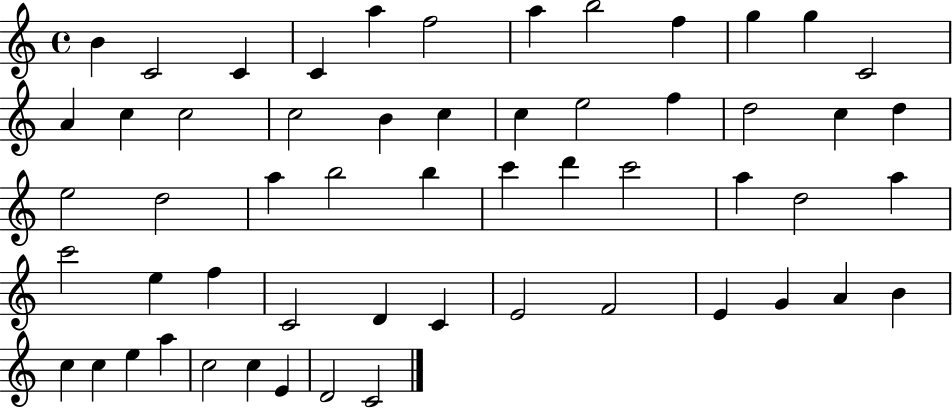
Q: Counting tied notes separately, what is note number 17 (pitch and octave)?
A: B4